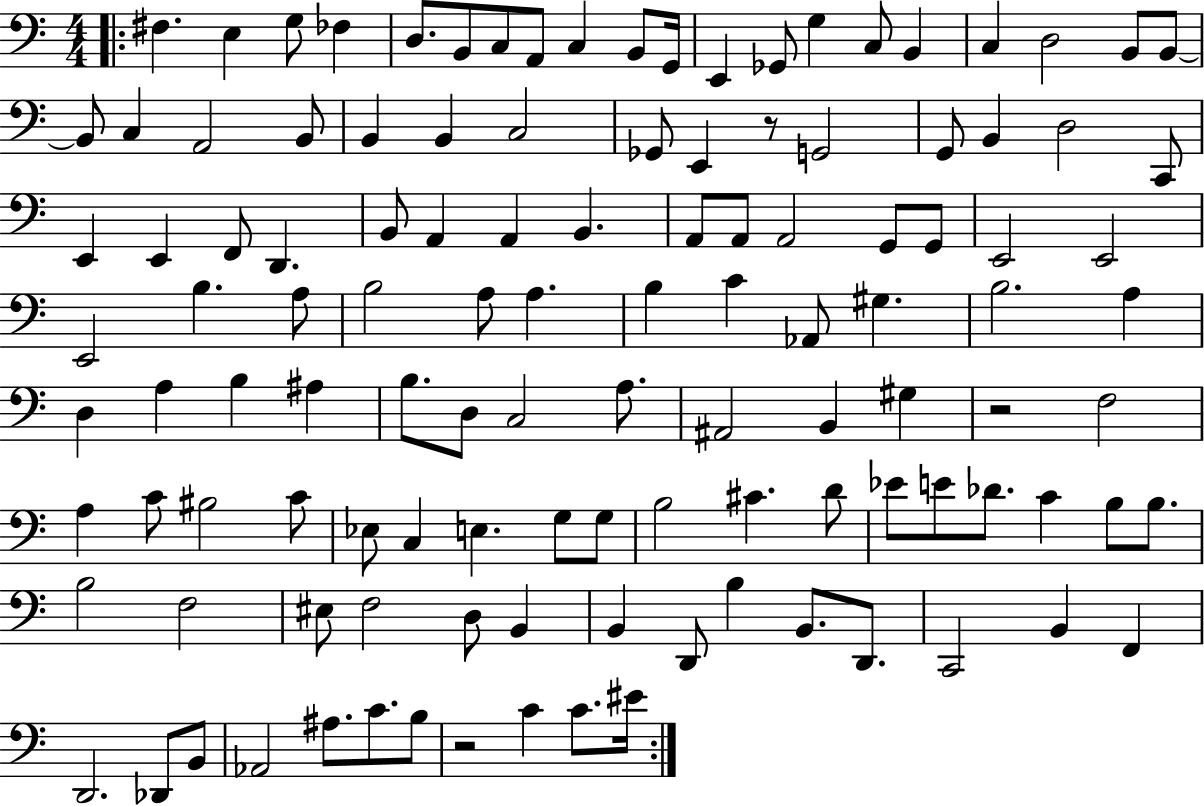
{
  \clef bass
  \numericTimeSignature
  \time 4/4
  \key c \major
  \repeat volta 2 { \bar ".|:" fis4. e4 g8 fes4 | d8. b,8 c8 a,8 c4 b,8 g,16 | e,4 ges,8 g4 c8 b,4 | c4 d2 b,8 b,8~ | \break b,8 c4 a,2 b,8 | b,4 b,4 c2 | ges,8 e,4 r8 g,2 | g,8 b,4 d2 c,8 | \break e,4 e,4 f,8 d,4. | b,8 a,4 a,4 b,4. | a,8 a,8 a,2 g,8 g,8 | e,2 e,2 | \break e,2 b4. a8 | b2 a8 a4. | b4 c'4 aes,8 gis4. | b2. a4 | \break d4 a4 b4 ais4 | b8. d8 c2 a8. | ais,2 b,4 gis4 | r2 f2 | \break a4 c'8 bis2 c'8 | ees8 c4 e4. g8 g8 | b2 cis'4. d'8 | ees'8 e'8 des'8. c'4 b8 b8. | \break b2 f2 | eis8 f2 d8 b,4 | b,4 d,8 b4 b,8. d,8. | c,2 b,4 f,4 | \break d,2. des,8 b,8 | aes,2 ais8. c'8. b8 | r2 c'4 c'8. eis'16 | }
}